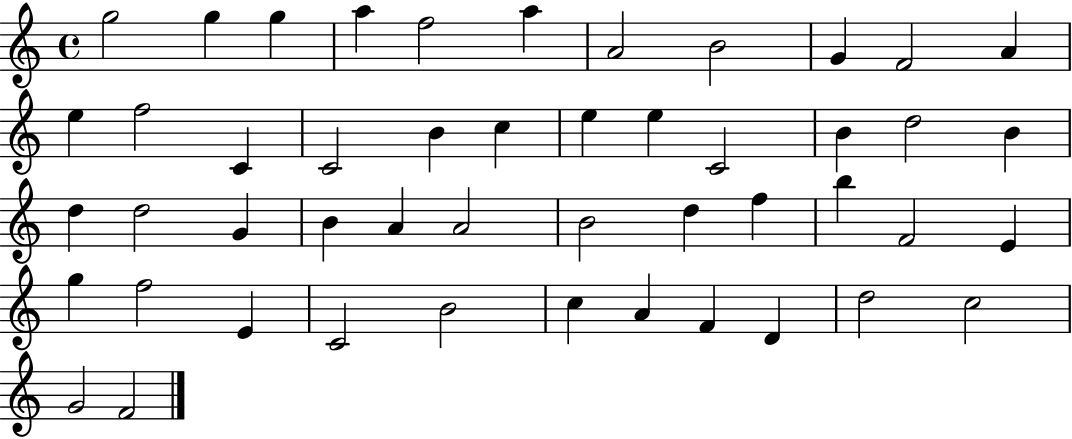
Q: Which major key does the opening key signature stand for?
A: C major